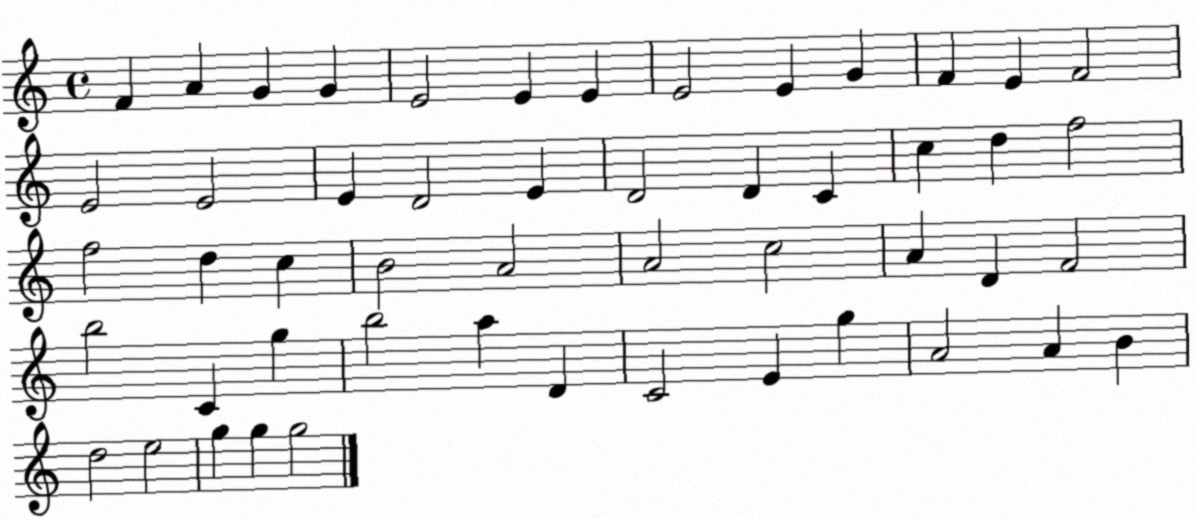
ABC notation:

X:1
T:
M:C
L:1/8
K:C
F2 A2 G2 G2 | E4 E2 E2 | E4 E2 G2 | F2 E2 F4 |
E4 E4 | E2 D4 E2 | D4 D2 C2 | c2 d2 f4 |
f4 d2 c2 | B4 A4 | A4 c4 | A2 D2 F4 |
b4 C2 g2 | b4 a2 D2 | C4 E2 g2 | A4 A2 B2 |
d4 e4 | g2 g2 g4 |]